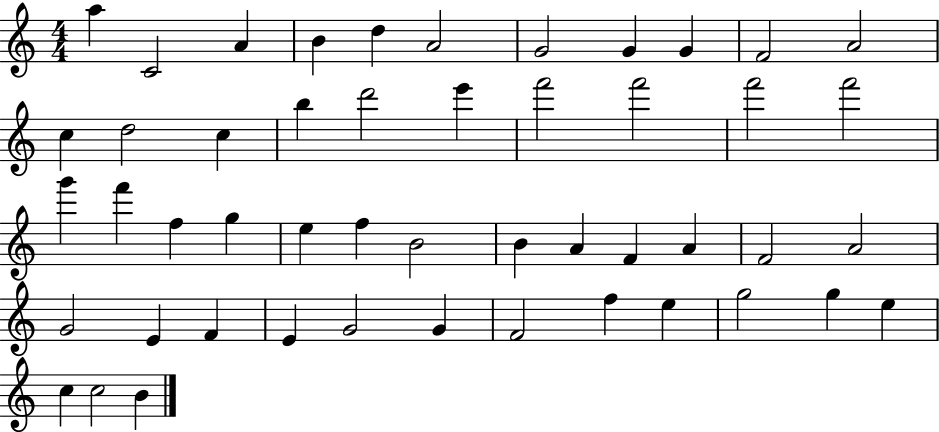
A5/q C4/h A4/q B4/q D5/q A4/h G4/h G4/q G4/q F4/h A4/h C5/q D5/h C5/q B5/q D6/h E6/q F6/h F6/h F6/h F6/h G6/q F6/q F5/q G5/q E5/q F5/q B4/h B4/q A4/q F4/q A4/q F4/h A4/h G4/h E4/q F4/q E4/q G4/h G4/q F4/h F5/q E5/q G5/h G5/q E5/q C5/q C5/h B4/q